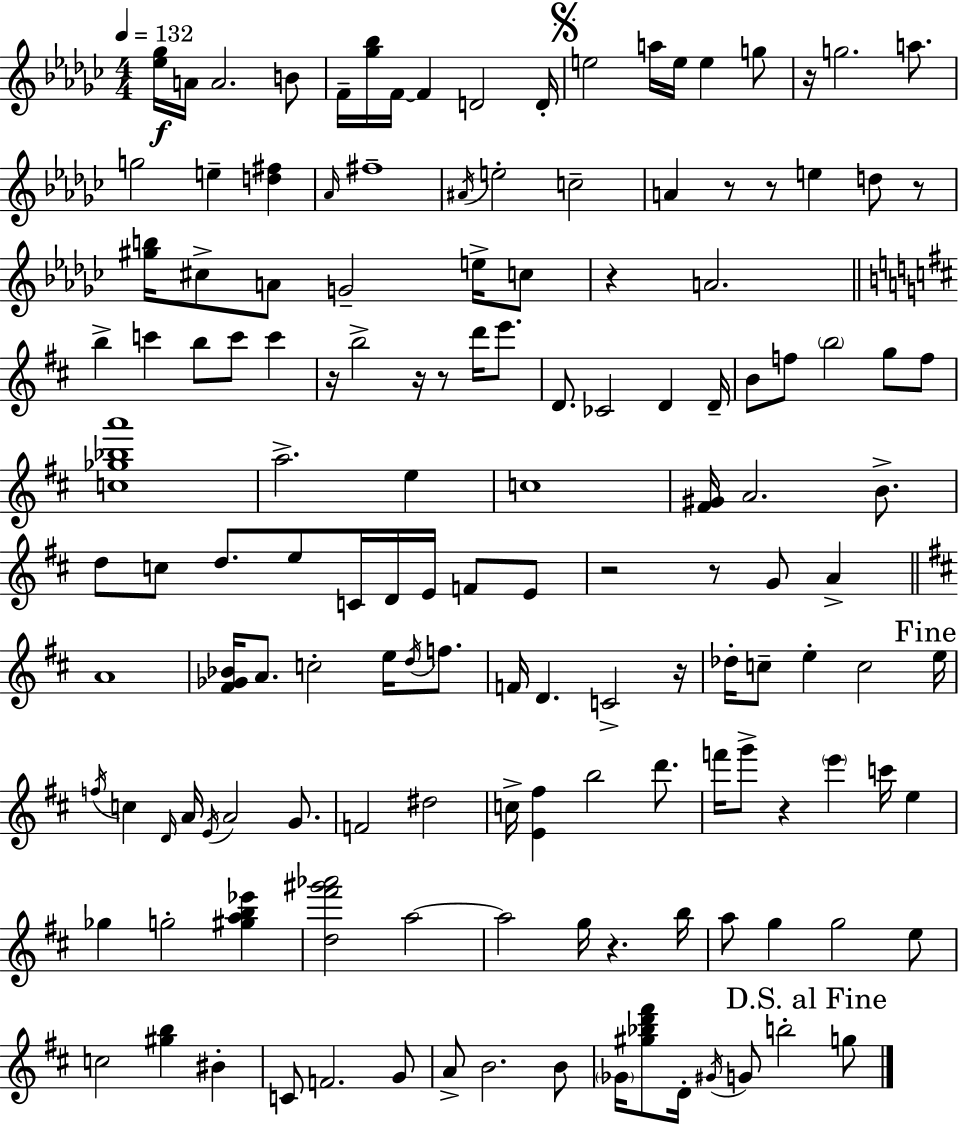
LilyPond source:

{
  \clef treble
  \numericTimeSignature
  \time 4/4
  \key ees \minor
  \tempo 4 = 132
  <ees'' ges''>16\f a'16 a'2. b'8 | f'16-- <ges'' bes''>16 f'16~ f'4 d'2 d'16-. | \mark \markup { \musicglyph "scripts.segno" } e''2 a''16 e''16 e''4 g''8 | r16 g''2. a''8. | \break g''2 e''4-- <d'' fis''>4 | \grace { aes'16 } fis''1-- | \acciaccatura { ais'16 } e''2-. c''2-- | a'4 r8 r8 e''4 d''8 r8 | \break <gis'' b''>16 cis''8-> a'8 g'2-- e''16-> c''8 | r4 a'2. | \bar "||" \break \key b \minor b''4-> c'''4 b''8 c'''8 c'''4 | r16 b''2-> r16 r8 d'''16 e'''8. | d'8. ces'2 d'4 d'16-- | b'8 f''8 \parenthesize b''2 g''8 f''8 | \break <c'' ges'' bes'' a'''>1 | a''2.-> e''4 | c''1 | <fis' gis'>16 a'2. b'8.-> | \break d''8 c''8 d''8. e''8 c'16 d'16 e'16 f'8 e'8 | r2 r8 g'8 a'4-> | \bar "||" \break \key b \minor a'1 | <fis' ges' bes'>16 a'8. c''2-. e''16 \acciaccatura { d''16 } f''8. | f'16 d'4. c'2-> r16 | des''16-. c''8-- e''4-. c''2 e''16 | \break \once \override Score.RehearsalMark.break-visibility = #begin-of-line-invisible \once \override Score.RehearsalMark.self-alignment-X = #RIGHT \mark "Fine" \acciaccatura { f''16 } c''4 \grace { d'16 } a'16 \acciaccatura { e'16 } a'2 g'8. | f'2 dis''2 | c''16-> <e' fis''>4 b''2 d'''8. | f'''16 g'''8-> r4 \parenthesize e'''4 c'''16 e''4 | \break ges''4 g''2-. <gis'' a'' b'' ees'''>4 | <d'' fis''' gis''' aes'''>2 a''2~ | a''2 g''16 r4. b''16 | a''8 g''4 g''2 e''8 | \break c''2 <gis'' b''>4 bis'4-. | c'8 f'2. g'8 | a'8-> b'2. b'8 | \parenthesize ges'16 <gis'' bes'' d''' fis'''>8 d'16-. \acciaccatura { gis'16 } g'8 b''2-. g''8 | \break \once \override Score.RehearsalMark.break-visibility = #begin-of-line-invisible \once \override Score.RehearsalMark.self-alignment-X = #RIGHT \mark "D.S. al Fine" \bar "|."
}